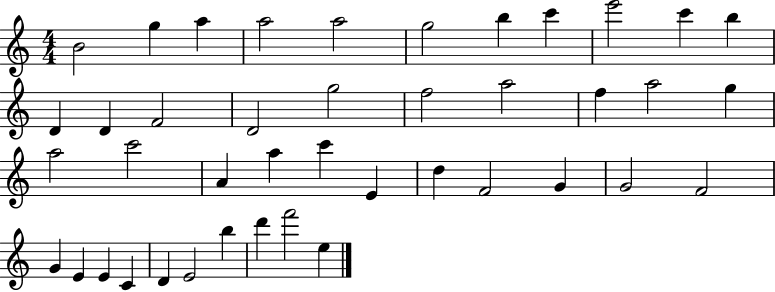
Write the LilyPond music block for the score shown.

{
  \clef treble
  \numericTimeSignature
  \time 4/4
  \key c \major
  b'2 g''4 a''4 | a''2 a''2 | g''2 b''4 c'''4 | e'''2 c'''4 b''4 | \break d'4 d'4 f'2 | d'2 g''2 | f''2 a''2 | f''4 a''2 g''4 | \break a''2 c'''2 | a'4 a''4 c'''4 e'4 | d''4 f'2 g'4 | g'2 f'2 | \break g'4 e'4 e'4 c'4 | d'4 e'2 b''4 | d'''4 f'''2 e''4 | \bar "|."
}